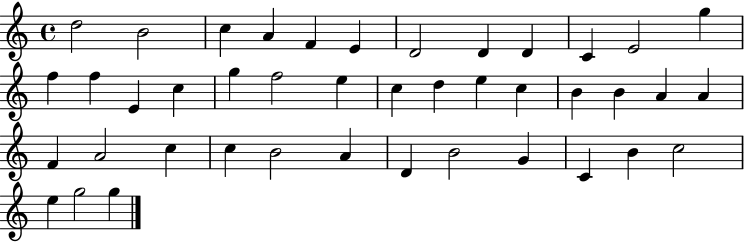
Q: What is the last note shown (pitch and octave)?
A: G5